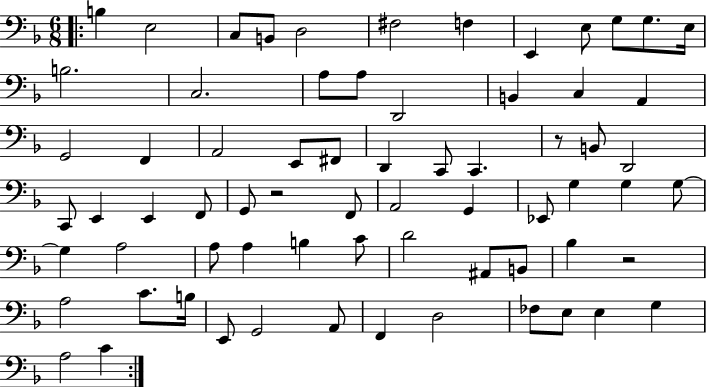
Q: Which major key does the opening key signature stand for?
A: F major